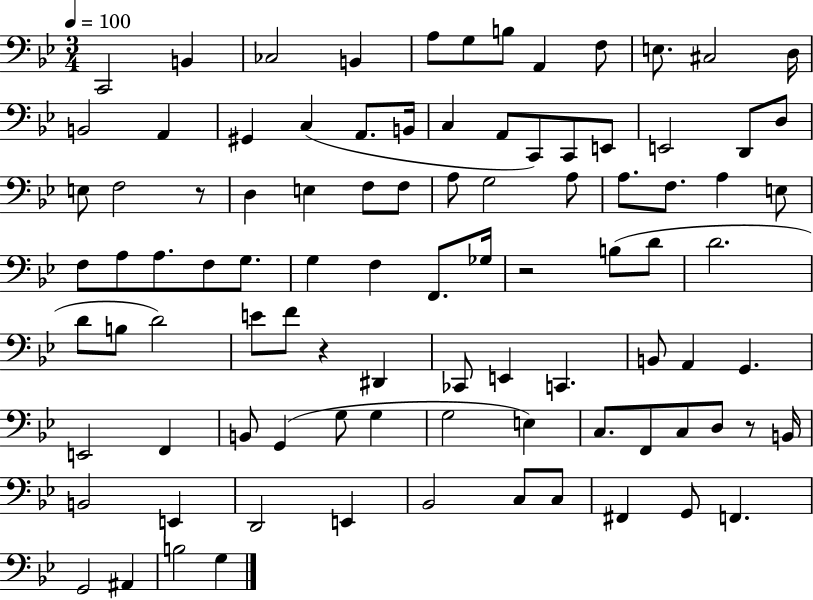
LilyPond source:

{
  \clef bass
  \numericTimeSignature
  \time 3/4
  \key bes \major
  \tempo 4 = 100
  c,2 b,4 | ces2 b,4 | a8 g8 b8 a,4 f8 | e8. cis2 d16 | \break b,2 a,4 | gis,4 c4( a,8. b,16 | c4 a,8 c,8) c,8 e,8 | e,2 d,8 d8 | \break e8 f2 r8 | d4 e4 f8 f8 | a8 g2 a8 | a8. f8. a4 e8 | \break f8 a8 a8. f8 g8. | g4 f4 f,8. ges16 | r2 b8( d'8 | d'2. | \break d'8 b8 d'2) | e'8 f'8 r4 dis,4 | ces,8 e,4 c,4. | b,8 a,4 g,4. | \break e,2 f,4 | b,8 g,4( g8 g4 | g2 e4) | c8. f,8 c8 d8 r8 b,16 | \break b,2 e,4 | d,2 e,4 | bes,2 c8 c8 | fis,4 g,8 f,4. | \break g,2 ais,4 | b2 g4 | \bar "|."
}